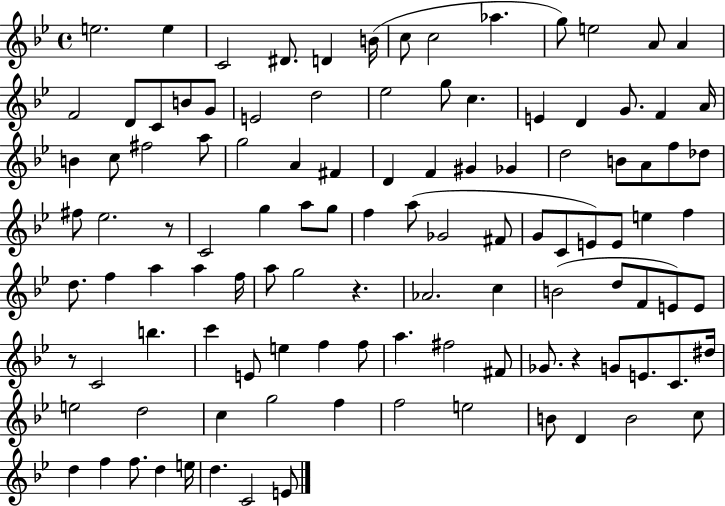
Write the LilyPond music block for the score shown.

{
  \clef treble
  \time 4/4
  \defaultTimeSignature
  \key bes \major
  e''2. e''4 | c'2 dis'8. d'4 b'16( | c''8 c''2 aes''4. | g''8) e''2 a'8 a'4 | \break f'2 d'8 c'8 b'8 g'8 | e'2 d''2 | ees''2 g''8 c''4. | e'4 d'4 g'8. f'4 a'16 | \break b'4 c''8 fis''2 a''8 | g''2 a'4 fis'4 | d'4 f'4 gis'4 ges'4 | d''2 b'8 a'8 f''8 des''8 | \break fis''8 ees''2. r8 | c'2 g''4 a''8 g''8 | f''4 a''8( ges'2 fis'8 | g'8 c'8 e'8) e'8 e''4 f''4 | \break d''8. f''4 a''4 a''4 f''16 | a''8 g''2 r4. | aes'2. c''4 | b'2( d''8 f'8 e'8) e'8 | \break r8 c'2 b''4. | c'''4 e'8 e''4 f''4 f''8 | a''4. fis''2 fis'8 | ges'8. r4 g'8 e'8. c'8. dis''16 | \break e''2 d''2 | c''4 g''2 f''4 | f''2 e''2 | b'8 d'4 b'2 c''8 | \break d''4 f''4 f''8. d''4 e''16 | d''4. c'2 e'8 | \bar "|."
}